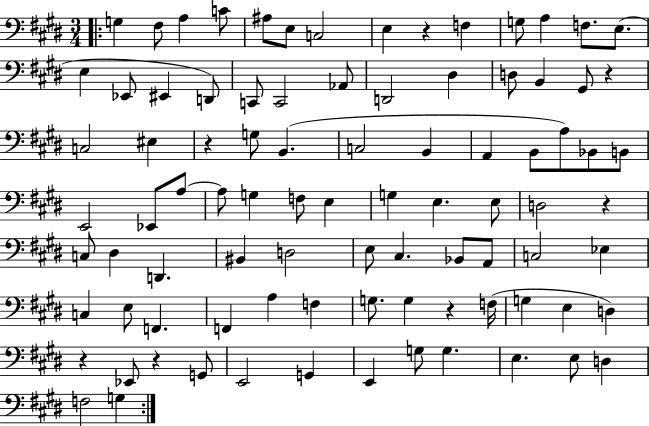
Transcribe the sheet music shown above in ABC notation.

X:1
T:
M:3/4
L:1/8
K:E clef=bass
|: =G,2 F, A,2 =C | ^A, E, =C,4 | E,2 z2 =F,2 | =G, A,2 =F,3/2 (E,3/2 |
E,2 _E,, ^E,,2 =D,,) | =C,, =C,,4 _A,, | =D,,4 ^D,2 | =D, B,,2 G,, z2 |
=C,4 ^E,2 | z2 =G, (B,,3 | =C,4 B,,2 | A,,2 B,, A,) _B,, =B,, |
E,,4 _E,, A,- | A, =G,2 =F, E,2 | =G,2 E,3 E, | =D,4 z2 |
=C, D,2 =D,,3 | ^B,,2 =D,4 | E, C,3 _B,, A,, | =C,4 _E,2 |
=C,2 E, =F,,3 | =F,,2 A,2 =F,2 | =G,3/2 =G,2 z2 (=F,/2 | =G,2 E,2 =D,2) |
z2 _E,, z2 =G,, | E,,4 =G,,2 | E,,2 =G, =G,3 | E,3 E, =D,2 |
=F,4 =G,2 :|